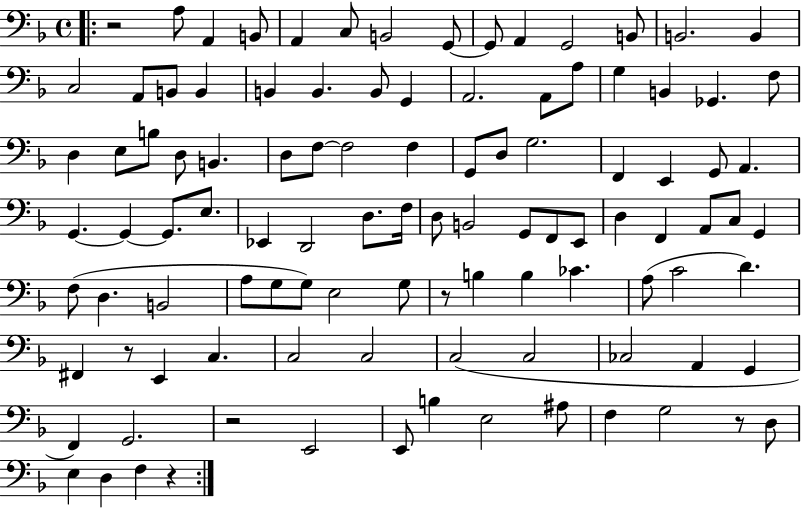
R/h A3/e A2/q B2/e A2/q C3/e B2/h G2/e G2/e A2/q G2/h B2/e B2/h. B2/q C3/h A2/e B2/e B2/q B2/q B2/q. B2/e G2/q A2/h. A2/e A3/e G3/q B2/q Gb2/q. F3/e D3/q E3/e B3/e D3/e B2/q. D3/e F3/e F3/h F3/q G2/e D3/e G3/h. F2/q E2/q G2/e A2/q. G2/q. G2/q G2/e. E3/e. Eb2/q D2/h D3/e. F3/s D3/e B2/h G2/e F2/e E2/e D3/q F2/q A2/e C3/e G2/q F3/e D3/q. B2/h A3/e G3/e G3/e E3/h G3/e R/e B3/q B3/q Cb4/q. A3/e C4/h D4/q. F#2/q R/e E2/q C3/q. C3/h C3/h C3/h C3/h Cb3/h A2/q G2/q F2/q G2/h. R/h E2/h E2/e B3/q E3/h A#3/e F3/q G3/h R/e D3/e E3/q D3/q F3/q R/q